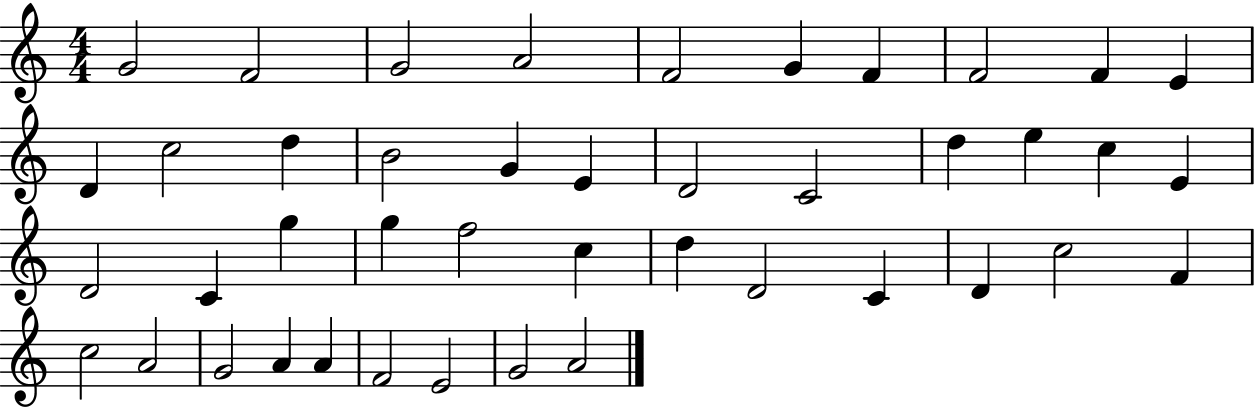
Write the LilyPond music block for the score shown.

{
  \clef treble
  \numericTimeSignature
  \time 4/4
  \key c \major
  g'2 f'2 | g'2 a'2 | f'2 g'4 f'4 | f'2 f'4 e'4 | \break d'4 c''2 d''4 | b'2 g'4 e'4 | d'2 c'2 | d''4 e''4 c''4 e'4 | \break d'2 c'4 g''4 | g''4 f''2 c''4 | d''4 d'2 c'4 | d'4 c''2 f'4 | \break c''2 a'2 | g'2 a'4 a'4 | f'2 e'2 | g'2 a'2 | \break \bar "|."
}